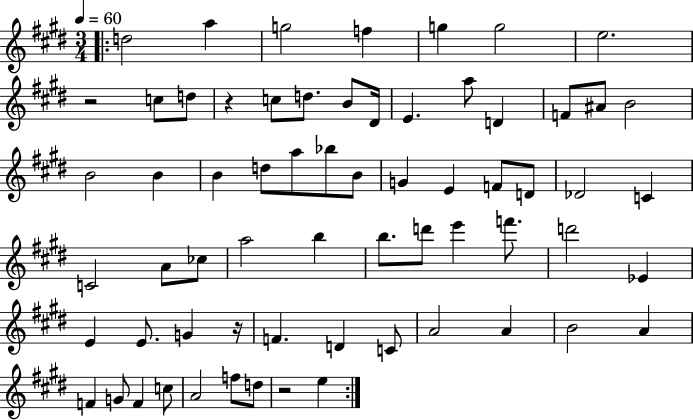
{
  \clef treble
  \numericTimeSignature
  \time 3/4
  \key e \major
  \tempo 4 = 60
  \repeat volta 2 { \bar ".|:" d''2 a''4 | g''2 f''4 | g''4 g''2 | e''2. | \break r2 c''8 d''8 | r4 c''8 d''8. b'8 dis'16 | e'4. a''8 d'4 | f'8 ais'8 b'2 | \break b'2 b'4 | b'4 d''8 a''8 bes''8 b'8 | g'4 e'4 f'8 d'8 | des'2 c'4 | \break c'2 a'8 ces''8 | a''2 b''4 | b''8. d'''8 e'''4 f'''8. | d'''2 ees'4 | \break e'4 e'8. g'4 r16 | f'4. d'4 c'8 | a'2 a'4 | b'2 a'4 | \break f'4 g'8 f'4 c''8 | a'2 f''8 d''8 | r2 e''4 | }
}